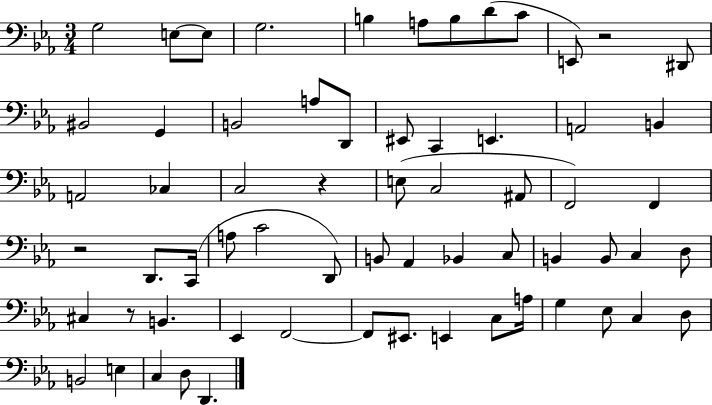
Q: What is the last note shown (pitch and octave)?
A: D2